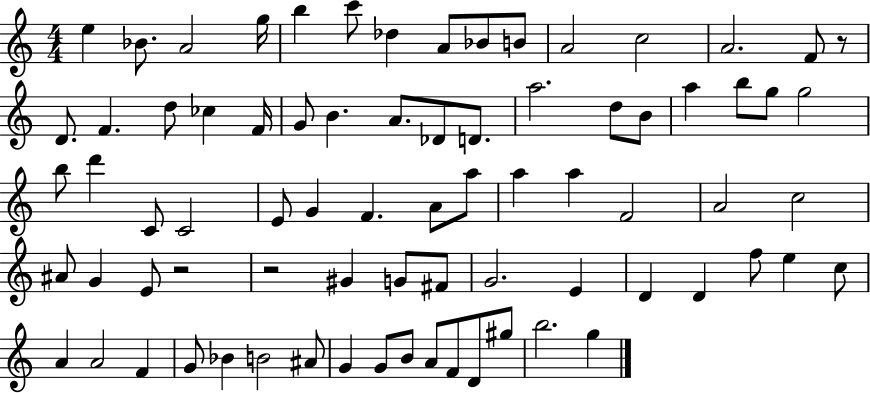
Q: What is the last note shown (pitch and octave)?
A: G5